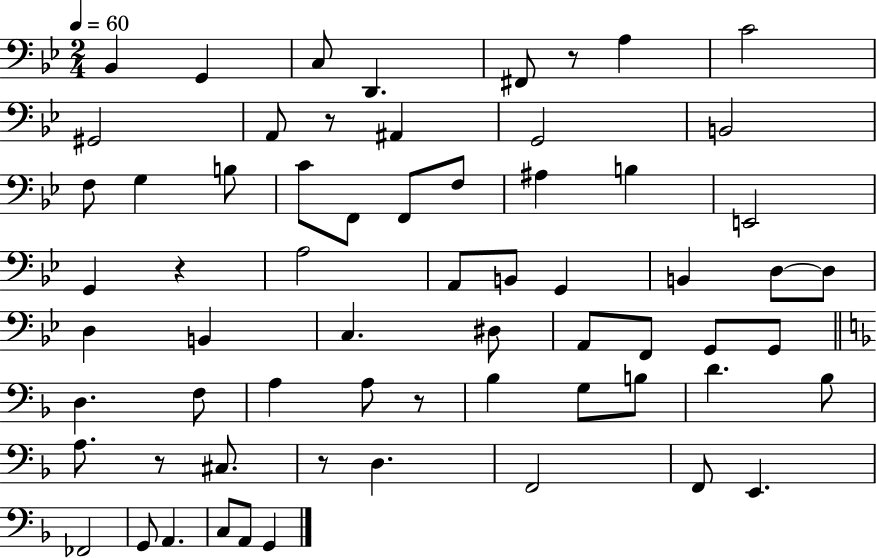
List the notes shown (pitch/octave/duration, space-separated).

Bb2/q G2/q C3/e D2/q. F#2/e R/e A3/q C4/h G#2/h A2/e R/e A#2/q G2/h B2/h F3/e G3/q B3/e C4/e F2/e F2/e F3/e A#3/q B3/q E2/h G2/q R/q A3/h A2/e B2/e G2/q B2/q D3/e D3/e D3/q B2/q C3/q. D#3/e A2/e F2/e G2/e G2/e D3/q. F3/e A3/q A3/e R/e Bb3/q G3/e B3/e D4/q. Bb3/e A3/e. R/e C#3/e. R/e D3/q. F2/h F2/e E2/q. Fb2/h G2/e A2/q. C3/e A2/e G2/q